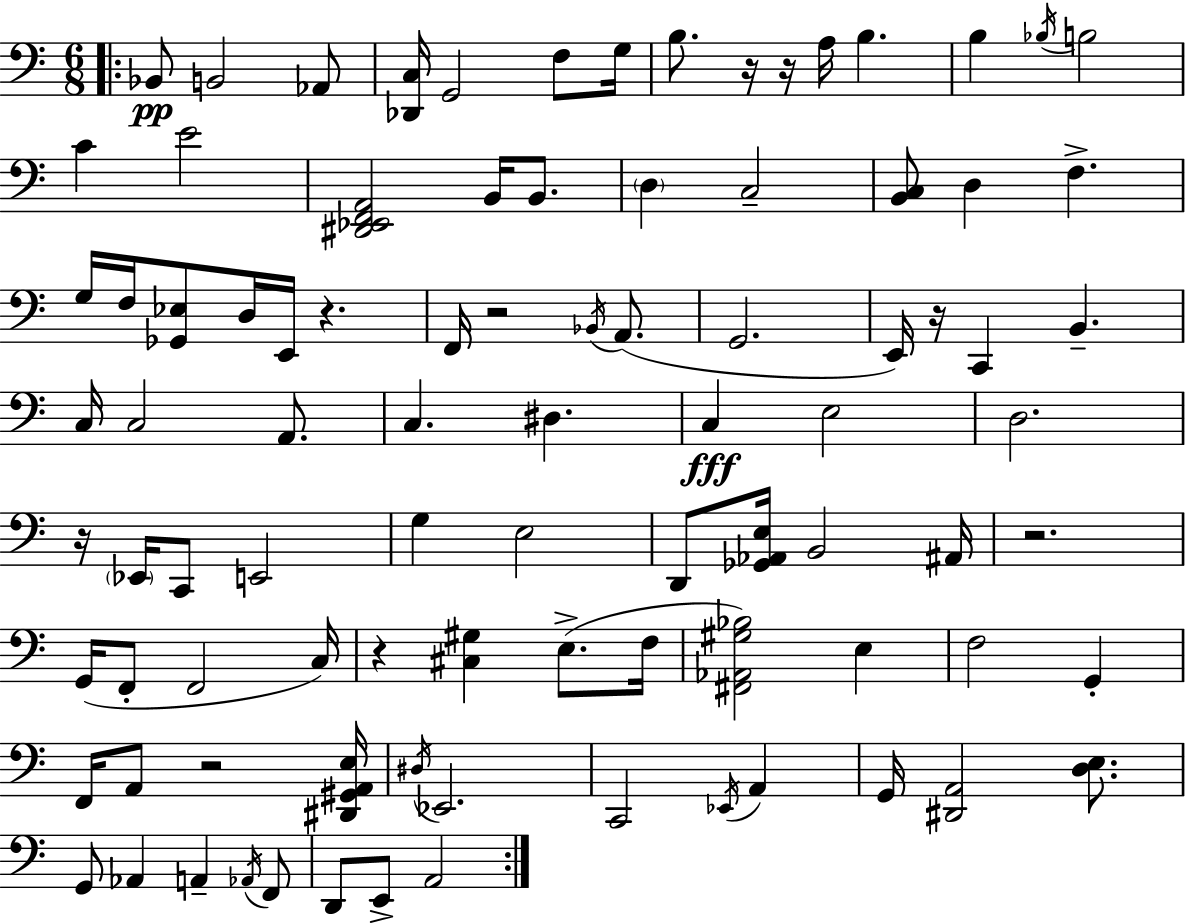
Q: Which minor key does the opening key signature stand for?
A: A minor